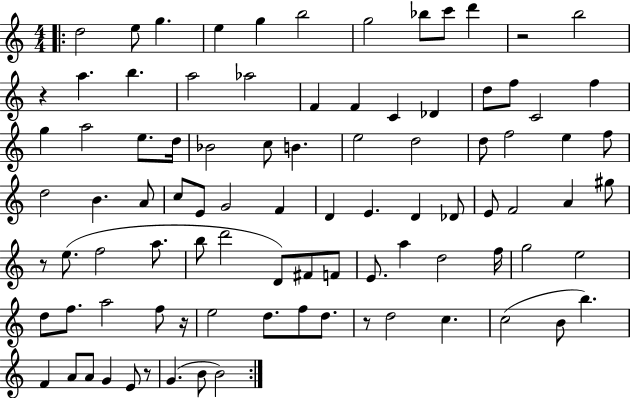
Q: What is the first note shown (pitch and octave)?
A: D5